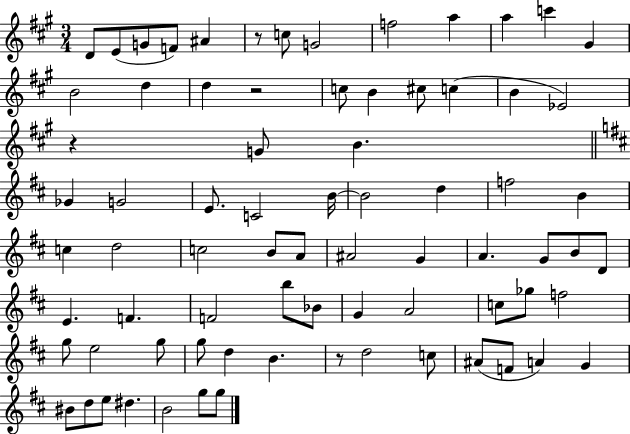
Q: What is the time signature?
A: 3/4